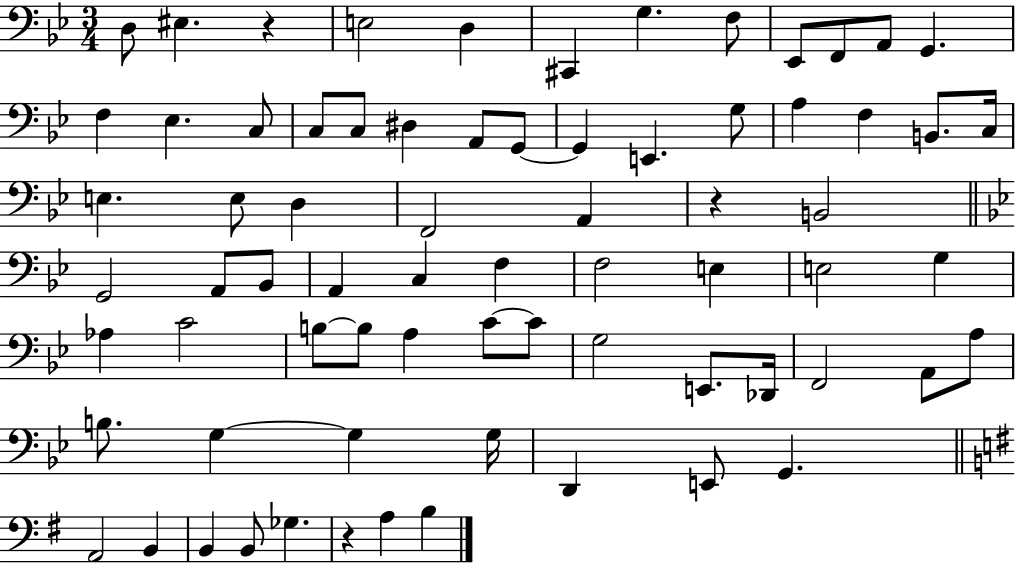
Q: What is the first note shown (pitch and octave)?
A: D3